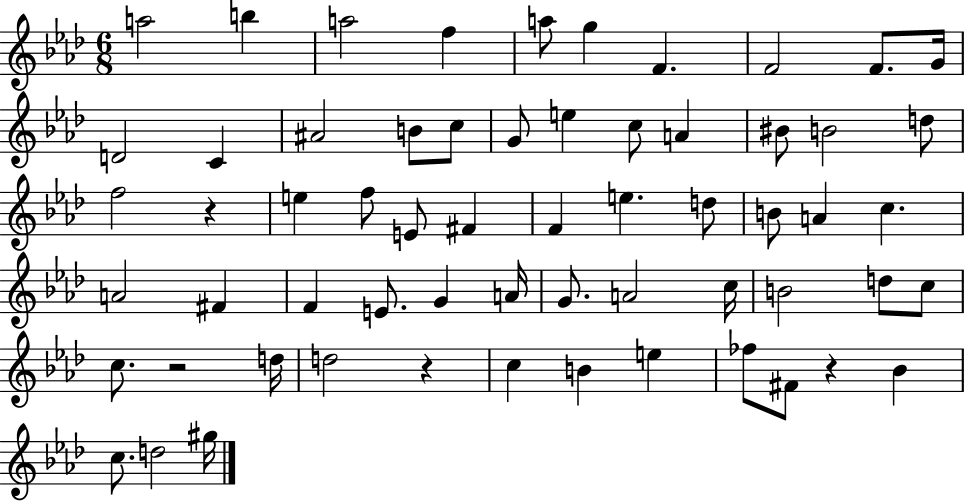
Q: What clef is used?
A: treble